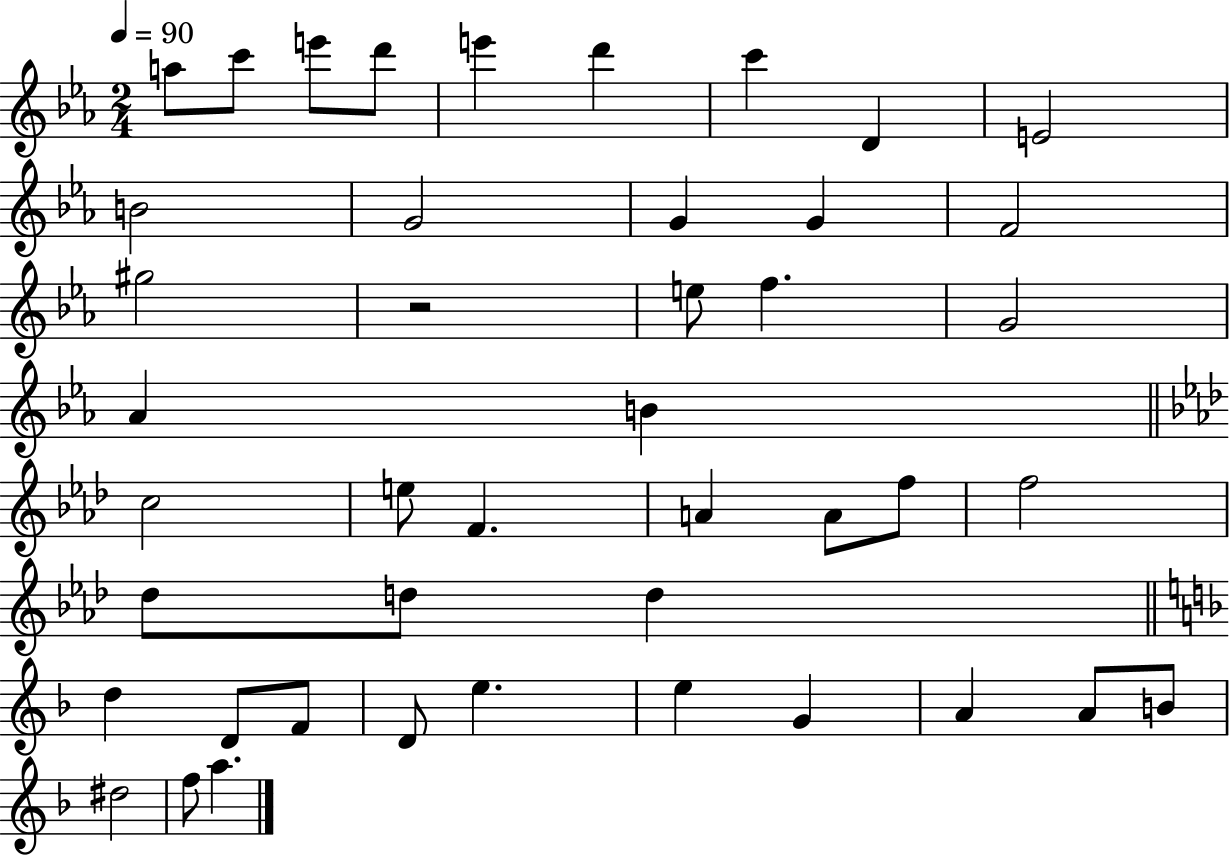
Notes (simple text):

A5/e C6/e E6/e D6/e E6/q D6/q C6/q D4/q E4/h B4/h G4/h G4/q G4/q F4/h G#5/h R/h E5/e F5/q. G4/h Ab4/q B4/q C5/h E5/e F4/q. A4/q A4/e F5/e F5/h Db5/e D5/e D5/q D5/q D4/e F4/e D4/e E5/q. E5/q G4/q A4/q A4/e B4/e D#5/h F5/e A5/q.